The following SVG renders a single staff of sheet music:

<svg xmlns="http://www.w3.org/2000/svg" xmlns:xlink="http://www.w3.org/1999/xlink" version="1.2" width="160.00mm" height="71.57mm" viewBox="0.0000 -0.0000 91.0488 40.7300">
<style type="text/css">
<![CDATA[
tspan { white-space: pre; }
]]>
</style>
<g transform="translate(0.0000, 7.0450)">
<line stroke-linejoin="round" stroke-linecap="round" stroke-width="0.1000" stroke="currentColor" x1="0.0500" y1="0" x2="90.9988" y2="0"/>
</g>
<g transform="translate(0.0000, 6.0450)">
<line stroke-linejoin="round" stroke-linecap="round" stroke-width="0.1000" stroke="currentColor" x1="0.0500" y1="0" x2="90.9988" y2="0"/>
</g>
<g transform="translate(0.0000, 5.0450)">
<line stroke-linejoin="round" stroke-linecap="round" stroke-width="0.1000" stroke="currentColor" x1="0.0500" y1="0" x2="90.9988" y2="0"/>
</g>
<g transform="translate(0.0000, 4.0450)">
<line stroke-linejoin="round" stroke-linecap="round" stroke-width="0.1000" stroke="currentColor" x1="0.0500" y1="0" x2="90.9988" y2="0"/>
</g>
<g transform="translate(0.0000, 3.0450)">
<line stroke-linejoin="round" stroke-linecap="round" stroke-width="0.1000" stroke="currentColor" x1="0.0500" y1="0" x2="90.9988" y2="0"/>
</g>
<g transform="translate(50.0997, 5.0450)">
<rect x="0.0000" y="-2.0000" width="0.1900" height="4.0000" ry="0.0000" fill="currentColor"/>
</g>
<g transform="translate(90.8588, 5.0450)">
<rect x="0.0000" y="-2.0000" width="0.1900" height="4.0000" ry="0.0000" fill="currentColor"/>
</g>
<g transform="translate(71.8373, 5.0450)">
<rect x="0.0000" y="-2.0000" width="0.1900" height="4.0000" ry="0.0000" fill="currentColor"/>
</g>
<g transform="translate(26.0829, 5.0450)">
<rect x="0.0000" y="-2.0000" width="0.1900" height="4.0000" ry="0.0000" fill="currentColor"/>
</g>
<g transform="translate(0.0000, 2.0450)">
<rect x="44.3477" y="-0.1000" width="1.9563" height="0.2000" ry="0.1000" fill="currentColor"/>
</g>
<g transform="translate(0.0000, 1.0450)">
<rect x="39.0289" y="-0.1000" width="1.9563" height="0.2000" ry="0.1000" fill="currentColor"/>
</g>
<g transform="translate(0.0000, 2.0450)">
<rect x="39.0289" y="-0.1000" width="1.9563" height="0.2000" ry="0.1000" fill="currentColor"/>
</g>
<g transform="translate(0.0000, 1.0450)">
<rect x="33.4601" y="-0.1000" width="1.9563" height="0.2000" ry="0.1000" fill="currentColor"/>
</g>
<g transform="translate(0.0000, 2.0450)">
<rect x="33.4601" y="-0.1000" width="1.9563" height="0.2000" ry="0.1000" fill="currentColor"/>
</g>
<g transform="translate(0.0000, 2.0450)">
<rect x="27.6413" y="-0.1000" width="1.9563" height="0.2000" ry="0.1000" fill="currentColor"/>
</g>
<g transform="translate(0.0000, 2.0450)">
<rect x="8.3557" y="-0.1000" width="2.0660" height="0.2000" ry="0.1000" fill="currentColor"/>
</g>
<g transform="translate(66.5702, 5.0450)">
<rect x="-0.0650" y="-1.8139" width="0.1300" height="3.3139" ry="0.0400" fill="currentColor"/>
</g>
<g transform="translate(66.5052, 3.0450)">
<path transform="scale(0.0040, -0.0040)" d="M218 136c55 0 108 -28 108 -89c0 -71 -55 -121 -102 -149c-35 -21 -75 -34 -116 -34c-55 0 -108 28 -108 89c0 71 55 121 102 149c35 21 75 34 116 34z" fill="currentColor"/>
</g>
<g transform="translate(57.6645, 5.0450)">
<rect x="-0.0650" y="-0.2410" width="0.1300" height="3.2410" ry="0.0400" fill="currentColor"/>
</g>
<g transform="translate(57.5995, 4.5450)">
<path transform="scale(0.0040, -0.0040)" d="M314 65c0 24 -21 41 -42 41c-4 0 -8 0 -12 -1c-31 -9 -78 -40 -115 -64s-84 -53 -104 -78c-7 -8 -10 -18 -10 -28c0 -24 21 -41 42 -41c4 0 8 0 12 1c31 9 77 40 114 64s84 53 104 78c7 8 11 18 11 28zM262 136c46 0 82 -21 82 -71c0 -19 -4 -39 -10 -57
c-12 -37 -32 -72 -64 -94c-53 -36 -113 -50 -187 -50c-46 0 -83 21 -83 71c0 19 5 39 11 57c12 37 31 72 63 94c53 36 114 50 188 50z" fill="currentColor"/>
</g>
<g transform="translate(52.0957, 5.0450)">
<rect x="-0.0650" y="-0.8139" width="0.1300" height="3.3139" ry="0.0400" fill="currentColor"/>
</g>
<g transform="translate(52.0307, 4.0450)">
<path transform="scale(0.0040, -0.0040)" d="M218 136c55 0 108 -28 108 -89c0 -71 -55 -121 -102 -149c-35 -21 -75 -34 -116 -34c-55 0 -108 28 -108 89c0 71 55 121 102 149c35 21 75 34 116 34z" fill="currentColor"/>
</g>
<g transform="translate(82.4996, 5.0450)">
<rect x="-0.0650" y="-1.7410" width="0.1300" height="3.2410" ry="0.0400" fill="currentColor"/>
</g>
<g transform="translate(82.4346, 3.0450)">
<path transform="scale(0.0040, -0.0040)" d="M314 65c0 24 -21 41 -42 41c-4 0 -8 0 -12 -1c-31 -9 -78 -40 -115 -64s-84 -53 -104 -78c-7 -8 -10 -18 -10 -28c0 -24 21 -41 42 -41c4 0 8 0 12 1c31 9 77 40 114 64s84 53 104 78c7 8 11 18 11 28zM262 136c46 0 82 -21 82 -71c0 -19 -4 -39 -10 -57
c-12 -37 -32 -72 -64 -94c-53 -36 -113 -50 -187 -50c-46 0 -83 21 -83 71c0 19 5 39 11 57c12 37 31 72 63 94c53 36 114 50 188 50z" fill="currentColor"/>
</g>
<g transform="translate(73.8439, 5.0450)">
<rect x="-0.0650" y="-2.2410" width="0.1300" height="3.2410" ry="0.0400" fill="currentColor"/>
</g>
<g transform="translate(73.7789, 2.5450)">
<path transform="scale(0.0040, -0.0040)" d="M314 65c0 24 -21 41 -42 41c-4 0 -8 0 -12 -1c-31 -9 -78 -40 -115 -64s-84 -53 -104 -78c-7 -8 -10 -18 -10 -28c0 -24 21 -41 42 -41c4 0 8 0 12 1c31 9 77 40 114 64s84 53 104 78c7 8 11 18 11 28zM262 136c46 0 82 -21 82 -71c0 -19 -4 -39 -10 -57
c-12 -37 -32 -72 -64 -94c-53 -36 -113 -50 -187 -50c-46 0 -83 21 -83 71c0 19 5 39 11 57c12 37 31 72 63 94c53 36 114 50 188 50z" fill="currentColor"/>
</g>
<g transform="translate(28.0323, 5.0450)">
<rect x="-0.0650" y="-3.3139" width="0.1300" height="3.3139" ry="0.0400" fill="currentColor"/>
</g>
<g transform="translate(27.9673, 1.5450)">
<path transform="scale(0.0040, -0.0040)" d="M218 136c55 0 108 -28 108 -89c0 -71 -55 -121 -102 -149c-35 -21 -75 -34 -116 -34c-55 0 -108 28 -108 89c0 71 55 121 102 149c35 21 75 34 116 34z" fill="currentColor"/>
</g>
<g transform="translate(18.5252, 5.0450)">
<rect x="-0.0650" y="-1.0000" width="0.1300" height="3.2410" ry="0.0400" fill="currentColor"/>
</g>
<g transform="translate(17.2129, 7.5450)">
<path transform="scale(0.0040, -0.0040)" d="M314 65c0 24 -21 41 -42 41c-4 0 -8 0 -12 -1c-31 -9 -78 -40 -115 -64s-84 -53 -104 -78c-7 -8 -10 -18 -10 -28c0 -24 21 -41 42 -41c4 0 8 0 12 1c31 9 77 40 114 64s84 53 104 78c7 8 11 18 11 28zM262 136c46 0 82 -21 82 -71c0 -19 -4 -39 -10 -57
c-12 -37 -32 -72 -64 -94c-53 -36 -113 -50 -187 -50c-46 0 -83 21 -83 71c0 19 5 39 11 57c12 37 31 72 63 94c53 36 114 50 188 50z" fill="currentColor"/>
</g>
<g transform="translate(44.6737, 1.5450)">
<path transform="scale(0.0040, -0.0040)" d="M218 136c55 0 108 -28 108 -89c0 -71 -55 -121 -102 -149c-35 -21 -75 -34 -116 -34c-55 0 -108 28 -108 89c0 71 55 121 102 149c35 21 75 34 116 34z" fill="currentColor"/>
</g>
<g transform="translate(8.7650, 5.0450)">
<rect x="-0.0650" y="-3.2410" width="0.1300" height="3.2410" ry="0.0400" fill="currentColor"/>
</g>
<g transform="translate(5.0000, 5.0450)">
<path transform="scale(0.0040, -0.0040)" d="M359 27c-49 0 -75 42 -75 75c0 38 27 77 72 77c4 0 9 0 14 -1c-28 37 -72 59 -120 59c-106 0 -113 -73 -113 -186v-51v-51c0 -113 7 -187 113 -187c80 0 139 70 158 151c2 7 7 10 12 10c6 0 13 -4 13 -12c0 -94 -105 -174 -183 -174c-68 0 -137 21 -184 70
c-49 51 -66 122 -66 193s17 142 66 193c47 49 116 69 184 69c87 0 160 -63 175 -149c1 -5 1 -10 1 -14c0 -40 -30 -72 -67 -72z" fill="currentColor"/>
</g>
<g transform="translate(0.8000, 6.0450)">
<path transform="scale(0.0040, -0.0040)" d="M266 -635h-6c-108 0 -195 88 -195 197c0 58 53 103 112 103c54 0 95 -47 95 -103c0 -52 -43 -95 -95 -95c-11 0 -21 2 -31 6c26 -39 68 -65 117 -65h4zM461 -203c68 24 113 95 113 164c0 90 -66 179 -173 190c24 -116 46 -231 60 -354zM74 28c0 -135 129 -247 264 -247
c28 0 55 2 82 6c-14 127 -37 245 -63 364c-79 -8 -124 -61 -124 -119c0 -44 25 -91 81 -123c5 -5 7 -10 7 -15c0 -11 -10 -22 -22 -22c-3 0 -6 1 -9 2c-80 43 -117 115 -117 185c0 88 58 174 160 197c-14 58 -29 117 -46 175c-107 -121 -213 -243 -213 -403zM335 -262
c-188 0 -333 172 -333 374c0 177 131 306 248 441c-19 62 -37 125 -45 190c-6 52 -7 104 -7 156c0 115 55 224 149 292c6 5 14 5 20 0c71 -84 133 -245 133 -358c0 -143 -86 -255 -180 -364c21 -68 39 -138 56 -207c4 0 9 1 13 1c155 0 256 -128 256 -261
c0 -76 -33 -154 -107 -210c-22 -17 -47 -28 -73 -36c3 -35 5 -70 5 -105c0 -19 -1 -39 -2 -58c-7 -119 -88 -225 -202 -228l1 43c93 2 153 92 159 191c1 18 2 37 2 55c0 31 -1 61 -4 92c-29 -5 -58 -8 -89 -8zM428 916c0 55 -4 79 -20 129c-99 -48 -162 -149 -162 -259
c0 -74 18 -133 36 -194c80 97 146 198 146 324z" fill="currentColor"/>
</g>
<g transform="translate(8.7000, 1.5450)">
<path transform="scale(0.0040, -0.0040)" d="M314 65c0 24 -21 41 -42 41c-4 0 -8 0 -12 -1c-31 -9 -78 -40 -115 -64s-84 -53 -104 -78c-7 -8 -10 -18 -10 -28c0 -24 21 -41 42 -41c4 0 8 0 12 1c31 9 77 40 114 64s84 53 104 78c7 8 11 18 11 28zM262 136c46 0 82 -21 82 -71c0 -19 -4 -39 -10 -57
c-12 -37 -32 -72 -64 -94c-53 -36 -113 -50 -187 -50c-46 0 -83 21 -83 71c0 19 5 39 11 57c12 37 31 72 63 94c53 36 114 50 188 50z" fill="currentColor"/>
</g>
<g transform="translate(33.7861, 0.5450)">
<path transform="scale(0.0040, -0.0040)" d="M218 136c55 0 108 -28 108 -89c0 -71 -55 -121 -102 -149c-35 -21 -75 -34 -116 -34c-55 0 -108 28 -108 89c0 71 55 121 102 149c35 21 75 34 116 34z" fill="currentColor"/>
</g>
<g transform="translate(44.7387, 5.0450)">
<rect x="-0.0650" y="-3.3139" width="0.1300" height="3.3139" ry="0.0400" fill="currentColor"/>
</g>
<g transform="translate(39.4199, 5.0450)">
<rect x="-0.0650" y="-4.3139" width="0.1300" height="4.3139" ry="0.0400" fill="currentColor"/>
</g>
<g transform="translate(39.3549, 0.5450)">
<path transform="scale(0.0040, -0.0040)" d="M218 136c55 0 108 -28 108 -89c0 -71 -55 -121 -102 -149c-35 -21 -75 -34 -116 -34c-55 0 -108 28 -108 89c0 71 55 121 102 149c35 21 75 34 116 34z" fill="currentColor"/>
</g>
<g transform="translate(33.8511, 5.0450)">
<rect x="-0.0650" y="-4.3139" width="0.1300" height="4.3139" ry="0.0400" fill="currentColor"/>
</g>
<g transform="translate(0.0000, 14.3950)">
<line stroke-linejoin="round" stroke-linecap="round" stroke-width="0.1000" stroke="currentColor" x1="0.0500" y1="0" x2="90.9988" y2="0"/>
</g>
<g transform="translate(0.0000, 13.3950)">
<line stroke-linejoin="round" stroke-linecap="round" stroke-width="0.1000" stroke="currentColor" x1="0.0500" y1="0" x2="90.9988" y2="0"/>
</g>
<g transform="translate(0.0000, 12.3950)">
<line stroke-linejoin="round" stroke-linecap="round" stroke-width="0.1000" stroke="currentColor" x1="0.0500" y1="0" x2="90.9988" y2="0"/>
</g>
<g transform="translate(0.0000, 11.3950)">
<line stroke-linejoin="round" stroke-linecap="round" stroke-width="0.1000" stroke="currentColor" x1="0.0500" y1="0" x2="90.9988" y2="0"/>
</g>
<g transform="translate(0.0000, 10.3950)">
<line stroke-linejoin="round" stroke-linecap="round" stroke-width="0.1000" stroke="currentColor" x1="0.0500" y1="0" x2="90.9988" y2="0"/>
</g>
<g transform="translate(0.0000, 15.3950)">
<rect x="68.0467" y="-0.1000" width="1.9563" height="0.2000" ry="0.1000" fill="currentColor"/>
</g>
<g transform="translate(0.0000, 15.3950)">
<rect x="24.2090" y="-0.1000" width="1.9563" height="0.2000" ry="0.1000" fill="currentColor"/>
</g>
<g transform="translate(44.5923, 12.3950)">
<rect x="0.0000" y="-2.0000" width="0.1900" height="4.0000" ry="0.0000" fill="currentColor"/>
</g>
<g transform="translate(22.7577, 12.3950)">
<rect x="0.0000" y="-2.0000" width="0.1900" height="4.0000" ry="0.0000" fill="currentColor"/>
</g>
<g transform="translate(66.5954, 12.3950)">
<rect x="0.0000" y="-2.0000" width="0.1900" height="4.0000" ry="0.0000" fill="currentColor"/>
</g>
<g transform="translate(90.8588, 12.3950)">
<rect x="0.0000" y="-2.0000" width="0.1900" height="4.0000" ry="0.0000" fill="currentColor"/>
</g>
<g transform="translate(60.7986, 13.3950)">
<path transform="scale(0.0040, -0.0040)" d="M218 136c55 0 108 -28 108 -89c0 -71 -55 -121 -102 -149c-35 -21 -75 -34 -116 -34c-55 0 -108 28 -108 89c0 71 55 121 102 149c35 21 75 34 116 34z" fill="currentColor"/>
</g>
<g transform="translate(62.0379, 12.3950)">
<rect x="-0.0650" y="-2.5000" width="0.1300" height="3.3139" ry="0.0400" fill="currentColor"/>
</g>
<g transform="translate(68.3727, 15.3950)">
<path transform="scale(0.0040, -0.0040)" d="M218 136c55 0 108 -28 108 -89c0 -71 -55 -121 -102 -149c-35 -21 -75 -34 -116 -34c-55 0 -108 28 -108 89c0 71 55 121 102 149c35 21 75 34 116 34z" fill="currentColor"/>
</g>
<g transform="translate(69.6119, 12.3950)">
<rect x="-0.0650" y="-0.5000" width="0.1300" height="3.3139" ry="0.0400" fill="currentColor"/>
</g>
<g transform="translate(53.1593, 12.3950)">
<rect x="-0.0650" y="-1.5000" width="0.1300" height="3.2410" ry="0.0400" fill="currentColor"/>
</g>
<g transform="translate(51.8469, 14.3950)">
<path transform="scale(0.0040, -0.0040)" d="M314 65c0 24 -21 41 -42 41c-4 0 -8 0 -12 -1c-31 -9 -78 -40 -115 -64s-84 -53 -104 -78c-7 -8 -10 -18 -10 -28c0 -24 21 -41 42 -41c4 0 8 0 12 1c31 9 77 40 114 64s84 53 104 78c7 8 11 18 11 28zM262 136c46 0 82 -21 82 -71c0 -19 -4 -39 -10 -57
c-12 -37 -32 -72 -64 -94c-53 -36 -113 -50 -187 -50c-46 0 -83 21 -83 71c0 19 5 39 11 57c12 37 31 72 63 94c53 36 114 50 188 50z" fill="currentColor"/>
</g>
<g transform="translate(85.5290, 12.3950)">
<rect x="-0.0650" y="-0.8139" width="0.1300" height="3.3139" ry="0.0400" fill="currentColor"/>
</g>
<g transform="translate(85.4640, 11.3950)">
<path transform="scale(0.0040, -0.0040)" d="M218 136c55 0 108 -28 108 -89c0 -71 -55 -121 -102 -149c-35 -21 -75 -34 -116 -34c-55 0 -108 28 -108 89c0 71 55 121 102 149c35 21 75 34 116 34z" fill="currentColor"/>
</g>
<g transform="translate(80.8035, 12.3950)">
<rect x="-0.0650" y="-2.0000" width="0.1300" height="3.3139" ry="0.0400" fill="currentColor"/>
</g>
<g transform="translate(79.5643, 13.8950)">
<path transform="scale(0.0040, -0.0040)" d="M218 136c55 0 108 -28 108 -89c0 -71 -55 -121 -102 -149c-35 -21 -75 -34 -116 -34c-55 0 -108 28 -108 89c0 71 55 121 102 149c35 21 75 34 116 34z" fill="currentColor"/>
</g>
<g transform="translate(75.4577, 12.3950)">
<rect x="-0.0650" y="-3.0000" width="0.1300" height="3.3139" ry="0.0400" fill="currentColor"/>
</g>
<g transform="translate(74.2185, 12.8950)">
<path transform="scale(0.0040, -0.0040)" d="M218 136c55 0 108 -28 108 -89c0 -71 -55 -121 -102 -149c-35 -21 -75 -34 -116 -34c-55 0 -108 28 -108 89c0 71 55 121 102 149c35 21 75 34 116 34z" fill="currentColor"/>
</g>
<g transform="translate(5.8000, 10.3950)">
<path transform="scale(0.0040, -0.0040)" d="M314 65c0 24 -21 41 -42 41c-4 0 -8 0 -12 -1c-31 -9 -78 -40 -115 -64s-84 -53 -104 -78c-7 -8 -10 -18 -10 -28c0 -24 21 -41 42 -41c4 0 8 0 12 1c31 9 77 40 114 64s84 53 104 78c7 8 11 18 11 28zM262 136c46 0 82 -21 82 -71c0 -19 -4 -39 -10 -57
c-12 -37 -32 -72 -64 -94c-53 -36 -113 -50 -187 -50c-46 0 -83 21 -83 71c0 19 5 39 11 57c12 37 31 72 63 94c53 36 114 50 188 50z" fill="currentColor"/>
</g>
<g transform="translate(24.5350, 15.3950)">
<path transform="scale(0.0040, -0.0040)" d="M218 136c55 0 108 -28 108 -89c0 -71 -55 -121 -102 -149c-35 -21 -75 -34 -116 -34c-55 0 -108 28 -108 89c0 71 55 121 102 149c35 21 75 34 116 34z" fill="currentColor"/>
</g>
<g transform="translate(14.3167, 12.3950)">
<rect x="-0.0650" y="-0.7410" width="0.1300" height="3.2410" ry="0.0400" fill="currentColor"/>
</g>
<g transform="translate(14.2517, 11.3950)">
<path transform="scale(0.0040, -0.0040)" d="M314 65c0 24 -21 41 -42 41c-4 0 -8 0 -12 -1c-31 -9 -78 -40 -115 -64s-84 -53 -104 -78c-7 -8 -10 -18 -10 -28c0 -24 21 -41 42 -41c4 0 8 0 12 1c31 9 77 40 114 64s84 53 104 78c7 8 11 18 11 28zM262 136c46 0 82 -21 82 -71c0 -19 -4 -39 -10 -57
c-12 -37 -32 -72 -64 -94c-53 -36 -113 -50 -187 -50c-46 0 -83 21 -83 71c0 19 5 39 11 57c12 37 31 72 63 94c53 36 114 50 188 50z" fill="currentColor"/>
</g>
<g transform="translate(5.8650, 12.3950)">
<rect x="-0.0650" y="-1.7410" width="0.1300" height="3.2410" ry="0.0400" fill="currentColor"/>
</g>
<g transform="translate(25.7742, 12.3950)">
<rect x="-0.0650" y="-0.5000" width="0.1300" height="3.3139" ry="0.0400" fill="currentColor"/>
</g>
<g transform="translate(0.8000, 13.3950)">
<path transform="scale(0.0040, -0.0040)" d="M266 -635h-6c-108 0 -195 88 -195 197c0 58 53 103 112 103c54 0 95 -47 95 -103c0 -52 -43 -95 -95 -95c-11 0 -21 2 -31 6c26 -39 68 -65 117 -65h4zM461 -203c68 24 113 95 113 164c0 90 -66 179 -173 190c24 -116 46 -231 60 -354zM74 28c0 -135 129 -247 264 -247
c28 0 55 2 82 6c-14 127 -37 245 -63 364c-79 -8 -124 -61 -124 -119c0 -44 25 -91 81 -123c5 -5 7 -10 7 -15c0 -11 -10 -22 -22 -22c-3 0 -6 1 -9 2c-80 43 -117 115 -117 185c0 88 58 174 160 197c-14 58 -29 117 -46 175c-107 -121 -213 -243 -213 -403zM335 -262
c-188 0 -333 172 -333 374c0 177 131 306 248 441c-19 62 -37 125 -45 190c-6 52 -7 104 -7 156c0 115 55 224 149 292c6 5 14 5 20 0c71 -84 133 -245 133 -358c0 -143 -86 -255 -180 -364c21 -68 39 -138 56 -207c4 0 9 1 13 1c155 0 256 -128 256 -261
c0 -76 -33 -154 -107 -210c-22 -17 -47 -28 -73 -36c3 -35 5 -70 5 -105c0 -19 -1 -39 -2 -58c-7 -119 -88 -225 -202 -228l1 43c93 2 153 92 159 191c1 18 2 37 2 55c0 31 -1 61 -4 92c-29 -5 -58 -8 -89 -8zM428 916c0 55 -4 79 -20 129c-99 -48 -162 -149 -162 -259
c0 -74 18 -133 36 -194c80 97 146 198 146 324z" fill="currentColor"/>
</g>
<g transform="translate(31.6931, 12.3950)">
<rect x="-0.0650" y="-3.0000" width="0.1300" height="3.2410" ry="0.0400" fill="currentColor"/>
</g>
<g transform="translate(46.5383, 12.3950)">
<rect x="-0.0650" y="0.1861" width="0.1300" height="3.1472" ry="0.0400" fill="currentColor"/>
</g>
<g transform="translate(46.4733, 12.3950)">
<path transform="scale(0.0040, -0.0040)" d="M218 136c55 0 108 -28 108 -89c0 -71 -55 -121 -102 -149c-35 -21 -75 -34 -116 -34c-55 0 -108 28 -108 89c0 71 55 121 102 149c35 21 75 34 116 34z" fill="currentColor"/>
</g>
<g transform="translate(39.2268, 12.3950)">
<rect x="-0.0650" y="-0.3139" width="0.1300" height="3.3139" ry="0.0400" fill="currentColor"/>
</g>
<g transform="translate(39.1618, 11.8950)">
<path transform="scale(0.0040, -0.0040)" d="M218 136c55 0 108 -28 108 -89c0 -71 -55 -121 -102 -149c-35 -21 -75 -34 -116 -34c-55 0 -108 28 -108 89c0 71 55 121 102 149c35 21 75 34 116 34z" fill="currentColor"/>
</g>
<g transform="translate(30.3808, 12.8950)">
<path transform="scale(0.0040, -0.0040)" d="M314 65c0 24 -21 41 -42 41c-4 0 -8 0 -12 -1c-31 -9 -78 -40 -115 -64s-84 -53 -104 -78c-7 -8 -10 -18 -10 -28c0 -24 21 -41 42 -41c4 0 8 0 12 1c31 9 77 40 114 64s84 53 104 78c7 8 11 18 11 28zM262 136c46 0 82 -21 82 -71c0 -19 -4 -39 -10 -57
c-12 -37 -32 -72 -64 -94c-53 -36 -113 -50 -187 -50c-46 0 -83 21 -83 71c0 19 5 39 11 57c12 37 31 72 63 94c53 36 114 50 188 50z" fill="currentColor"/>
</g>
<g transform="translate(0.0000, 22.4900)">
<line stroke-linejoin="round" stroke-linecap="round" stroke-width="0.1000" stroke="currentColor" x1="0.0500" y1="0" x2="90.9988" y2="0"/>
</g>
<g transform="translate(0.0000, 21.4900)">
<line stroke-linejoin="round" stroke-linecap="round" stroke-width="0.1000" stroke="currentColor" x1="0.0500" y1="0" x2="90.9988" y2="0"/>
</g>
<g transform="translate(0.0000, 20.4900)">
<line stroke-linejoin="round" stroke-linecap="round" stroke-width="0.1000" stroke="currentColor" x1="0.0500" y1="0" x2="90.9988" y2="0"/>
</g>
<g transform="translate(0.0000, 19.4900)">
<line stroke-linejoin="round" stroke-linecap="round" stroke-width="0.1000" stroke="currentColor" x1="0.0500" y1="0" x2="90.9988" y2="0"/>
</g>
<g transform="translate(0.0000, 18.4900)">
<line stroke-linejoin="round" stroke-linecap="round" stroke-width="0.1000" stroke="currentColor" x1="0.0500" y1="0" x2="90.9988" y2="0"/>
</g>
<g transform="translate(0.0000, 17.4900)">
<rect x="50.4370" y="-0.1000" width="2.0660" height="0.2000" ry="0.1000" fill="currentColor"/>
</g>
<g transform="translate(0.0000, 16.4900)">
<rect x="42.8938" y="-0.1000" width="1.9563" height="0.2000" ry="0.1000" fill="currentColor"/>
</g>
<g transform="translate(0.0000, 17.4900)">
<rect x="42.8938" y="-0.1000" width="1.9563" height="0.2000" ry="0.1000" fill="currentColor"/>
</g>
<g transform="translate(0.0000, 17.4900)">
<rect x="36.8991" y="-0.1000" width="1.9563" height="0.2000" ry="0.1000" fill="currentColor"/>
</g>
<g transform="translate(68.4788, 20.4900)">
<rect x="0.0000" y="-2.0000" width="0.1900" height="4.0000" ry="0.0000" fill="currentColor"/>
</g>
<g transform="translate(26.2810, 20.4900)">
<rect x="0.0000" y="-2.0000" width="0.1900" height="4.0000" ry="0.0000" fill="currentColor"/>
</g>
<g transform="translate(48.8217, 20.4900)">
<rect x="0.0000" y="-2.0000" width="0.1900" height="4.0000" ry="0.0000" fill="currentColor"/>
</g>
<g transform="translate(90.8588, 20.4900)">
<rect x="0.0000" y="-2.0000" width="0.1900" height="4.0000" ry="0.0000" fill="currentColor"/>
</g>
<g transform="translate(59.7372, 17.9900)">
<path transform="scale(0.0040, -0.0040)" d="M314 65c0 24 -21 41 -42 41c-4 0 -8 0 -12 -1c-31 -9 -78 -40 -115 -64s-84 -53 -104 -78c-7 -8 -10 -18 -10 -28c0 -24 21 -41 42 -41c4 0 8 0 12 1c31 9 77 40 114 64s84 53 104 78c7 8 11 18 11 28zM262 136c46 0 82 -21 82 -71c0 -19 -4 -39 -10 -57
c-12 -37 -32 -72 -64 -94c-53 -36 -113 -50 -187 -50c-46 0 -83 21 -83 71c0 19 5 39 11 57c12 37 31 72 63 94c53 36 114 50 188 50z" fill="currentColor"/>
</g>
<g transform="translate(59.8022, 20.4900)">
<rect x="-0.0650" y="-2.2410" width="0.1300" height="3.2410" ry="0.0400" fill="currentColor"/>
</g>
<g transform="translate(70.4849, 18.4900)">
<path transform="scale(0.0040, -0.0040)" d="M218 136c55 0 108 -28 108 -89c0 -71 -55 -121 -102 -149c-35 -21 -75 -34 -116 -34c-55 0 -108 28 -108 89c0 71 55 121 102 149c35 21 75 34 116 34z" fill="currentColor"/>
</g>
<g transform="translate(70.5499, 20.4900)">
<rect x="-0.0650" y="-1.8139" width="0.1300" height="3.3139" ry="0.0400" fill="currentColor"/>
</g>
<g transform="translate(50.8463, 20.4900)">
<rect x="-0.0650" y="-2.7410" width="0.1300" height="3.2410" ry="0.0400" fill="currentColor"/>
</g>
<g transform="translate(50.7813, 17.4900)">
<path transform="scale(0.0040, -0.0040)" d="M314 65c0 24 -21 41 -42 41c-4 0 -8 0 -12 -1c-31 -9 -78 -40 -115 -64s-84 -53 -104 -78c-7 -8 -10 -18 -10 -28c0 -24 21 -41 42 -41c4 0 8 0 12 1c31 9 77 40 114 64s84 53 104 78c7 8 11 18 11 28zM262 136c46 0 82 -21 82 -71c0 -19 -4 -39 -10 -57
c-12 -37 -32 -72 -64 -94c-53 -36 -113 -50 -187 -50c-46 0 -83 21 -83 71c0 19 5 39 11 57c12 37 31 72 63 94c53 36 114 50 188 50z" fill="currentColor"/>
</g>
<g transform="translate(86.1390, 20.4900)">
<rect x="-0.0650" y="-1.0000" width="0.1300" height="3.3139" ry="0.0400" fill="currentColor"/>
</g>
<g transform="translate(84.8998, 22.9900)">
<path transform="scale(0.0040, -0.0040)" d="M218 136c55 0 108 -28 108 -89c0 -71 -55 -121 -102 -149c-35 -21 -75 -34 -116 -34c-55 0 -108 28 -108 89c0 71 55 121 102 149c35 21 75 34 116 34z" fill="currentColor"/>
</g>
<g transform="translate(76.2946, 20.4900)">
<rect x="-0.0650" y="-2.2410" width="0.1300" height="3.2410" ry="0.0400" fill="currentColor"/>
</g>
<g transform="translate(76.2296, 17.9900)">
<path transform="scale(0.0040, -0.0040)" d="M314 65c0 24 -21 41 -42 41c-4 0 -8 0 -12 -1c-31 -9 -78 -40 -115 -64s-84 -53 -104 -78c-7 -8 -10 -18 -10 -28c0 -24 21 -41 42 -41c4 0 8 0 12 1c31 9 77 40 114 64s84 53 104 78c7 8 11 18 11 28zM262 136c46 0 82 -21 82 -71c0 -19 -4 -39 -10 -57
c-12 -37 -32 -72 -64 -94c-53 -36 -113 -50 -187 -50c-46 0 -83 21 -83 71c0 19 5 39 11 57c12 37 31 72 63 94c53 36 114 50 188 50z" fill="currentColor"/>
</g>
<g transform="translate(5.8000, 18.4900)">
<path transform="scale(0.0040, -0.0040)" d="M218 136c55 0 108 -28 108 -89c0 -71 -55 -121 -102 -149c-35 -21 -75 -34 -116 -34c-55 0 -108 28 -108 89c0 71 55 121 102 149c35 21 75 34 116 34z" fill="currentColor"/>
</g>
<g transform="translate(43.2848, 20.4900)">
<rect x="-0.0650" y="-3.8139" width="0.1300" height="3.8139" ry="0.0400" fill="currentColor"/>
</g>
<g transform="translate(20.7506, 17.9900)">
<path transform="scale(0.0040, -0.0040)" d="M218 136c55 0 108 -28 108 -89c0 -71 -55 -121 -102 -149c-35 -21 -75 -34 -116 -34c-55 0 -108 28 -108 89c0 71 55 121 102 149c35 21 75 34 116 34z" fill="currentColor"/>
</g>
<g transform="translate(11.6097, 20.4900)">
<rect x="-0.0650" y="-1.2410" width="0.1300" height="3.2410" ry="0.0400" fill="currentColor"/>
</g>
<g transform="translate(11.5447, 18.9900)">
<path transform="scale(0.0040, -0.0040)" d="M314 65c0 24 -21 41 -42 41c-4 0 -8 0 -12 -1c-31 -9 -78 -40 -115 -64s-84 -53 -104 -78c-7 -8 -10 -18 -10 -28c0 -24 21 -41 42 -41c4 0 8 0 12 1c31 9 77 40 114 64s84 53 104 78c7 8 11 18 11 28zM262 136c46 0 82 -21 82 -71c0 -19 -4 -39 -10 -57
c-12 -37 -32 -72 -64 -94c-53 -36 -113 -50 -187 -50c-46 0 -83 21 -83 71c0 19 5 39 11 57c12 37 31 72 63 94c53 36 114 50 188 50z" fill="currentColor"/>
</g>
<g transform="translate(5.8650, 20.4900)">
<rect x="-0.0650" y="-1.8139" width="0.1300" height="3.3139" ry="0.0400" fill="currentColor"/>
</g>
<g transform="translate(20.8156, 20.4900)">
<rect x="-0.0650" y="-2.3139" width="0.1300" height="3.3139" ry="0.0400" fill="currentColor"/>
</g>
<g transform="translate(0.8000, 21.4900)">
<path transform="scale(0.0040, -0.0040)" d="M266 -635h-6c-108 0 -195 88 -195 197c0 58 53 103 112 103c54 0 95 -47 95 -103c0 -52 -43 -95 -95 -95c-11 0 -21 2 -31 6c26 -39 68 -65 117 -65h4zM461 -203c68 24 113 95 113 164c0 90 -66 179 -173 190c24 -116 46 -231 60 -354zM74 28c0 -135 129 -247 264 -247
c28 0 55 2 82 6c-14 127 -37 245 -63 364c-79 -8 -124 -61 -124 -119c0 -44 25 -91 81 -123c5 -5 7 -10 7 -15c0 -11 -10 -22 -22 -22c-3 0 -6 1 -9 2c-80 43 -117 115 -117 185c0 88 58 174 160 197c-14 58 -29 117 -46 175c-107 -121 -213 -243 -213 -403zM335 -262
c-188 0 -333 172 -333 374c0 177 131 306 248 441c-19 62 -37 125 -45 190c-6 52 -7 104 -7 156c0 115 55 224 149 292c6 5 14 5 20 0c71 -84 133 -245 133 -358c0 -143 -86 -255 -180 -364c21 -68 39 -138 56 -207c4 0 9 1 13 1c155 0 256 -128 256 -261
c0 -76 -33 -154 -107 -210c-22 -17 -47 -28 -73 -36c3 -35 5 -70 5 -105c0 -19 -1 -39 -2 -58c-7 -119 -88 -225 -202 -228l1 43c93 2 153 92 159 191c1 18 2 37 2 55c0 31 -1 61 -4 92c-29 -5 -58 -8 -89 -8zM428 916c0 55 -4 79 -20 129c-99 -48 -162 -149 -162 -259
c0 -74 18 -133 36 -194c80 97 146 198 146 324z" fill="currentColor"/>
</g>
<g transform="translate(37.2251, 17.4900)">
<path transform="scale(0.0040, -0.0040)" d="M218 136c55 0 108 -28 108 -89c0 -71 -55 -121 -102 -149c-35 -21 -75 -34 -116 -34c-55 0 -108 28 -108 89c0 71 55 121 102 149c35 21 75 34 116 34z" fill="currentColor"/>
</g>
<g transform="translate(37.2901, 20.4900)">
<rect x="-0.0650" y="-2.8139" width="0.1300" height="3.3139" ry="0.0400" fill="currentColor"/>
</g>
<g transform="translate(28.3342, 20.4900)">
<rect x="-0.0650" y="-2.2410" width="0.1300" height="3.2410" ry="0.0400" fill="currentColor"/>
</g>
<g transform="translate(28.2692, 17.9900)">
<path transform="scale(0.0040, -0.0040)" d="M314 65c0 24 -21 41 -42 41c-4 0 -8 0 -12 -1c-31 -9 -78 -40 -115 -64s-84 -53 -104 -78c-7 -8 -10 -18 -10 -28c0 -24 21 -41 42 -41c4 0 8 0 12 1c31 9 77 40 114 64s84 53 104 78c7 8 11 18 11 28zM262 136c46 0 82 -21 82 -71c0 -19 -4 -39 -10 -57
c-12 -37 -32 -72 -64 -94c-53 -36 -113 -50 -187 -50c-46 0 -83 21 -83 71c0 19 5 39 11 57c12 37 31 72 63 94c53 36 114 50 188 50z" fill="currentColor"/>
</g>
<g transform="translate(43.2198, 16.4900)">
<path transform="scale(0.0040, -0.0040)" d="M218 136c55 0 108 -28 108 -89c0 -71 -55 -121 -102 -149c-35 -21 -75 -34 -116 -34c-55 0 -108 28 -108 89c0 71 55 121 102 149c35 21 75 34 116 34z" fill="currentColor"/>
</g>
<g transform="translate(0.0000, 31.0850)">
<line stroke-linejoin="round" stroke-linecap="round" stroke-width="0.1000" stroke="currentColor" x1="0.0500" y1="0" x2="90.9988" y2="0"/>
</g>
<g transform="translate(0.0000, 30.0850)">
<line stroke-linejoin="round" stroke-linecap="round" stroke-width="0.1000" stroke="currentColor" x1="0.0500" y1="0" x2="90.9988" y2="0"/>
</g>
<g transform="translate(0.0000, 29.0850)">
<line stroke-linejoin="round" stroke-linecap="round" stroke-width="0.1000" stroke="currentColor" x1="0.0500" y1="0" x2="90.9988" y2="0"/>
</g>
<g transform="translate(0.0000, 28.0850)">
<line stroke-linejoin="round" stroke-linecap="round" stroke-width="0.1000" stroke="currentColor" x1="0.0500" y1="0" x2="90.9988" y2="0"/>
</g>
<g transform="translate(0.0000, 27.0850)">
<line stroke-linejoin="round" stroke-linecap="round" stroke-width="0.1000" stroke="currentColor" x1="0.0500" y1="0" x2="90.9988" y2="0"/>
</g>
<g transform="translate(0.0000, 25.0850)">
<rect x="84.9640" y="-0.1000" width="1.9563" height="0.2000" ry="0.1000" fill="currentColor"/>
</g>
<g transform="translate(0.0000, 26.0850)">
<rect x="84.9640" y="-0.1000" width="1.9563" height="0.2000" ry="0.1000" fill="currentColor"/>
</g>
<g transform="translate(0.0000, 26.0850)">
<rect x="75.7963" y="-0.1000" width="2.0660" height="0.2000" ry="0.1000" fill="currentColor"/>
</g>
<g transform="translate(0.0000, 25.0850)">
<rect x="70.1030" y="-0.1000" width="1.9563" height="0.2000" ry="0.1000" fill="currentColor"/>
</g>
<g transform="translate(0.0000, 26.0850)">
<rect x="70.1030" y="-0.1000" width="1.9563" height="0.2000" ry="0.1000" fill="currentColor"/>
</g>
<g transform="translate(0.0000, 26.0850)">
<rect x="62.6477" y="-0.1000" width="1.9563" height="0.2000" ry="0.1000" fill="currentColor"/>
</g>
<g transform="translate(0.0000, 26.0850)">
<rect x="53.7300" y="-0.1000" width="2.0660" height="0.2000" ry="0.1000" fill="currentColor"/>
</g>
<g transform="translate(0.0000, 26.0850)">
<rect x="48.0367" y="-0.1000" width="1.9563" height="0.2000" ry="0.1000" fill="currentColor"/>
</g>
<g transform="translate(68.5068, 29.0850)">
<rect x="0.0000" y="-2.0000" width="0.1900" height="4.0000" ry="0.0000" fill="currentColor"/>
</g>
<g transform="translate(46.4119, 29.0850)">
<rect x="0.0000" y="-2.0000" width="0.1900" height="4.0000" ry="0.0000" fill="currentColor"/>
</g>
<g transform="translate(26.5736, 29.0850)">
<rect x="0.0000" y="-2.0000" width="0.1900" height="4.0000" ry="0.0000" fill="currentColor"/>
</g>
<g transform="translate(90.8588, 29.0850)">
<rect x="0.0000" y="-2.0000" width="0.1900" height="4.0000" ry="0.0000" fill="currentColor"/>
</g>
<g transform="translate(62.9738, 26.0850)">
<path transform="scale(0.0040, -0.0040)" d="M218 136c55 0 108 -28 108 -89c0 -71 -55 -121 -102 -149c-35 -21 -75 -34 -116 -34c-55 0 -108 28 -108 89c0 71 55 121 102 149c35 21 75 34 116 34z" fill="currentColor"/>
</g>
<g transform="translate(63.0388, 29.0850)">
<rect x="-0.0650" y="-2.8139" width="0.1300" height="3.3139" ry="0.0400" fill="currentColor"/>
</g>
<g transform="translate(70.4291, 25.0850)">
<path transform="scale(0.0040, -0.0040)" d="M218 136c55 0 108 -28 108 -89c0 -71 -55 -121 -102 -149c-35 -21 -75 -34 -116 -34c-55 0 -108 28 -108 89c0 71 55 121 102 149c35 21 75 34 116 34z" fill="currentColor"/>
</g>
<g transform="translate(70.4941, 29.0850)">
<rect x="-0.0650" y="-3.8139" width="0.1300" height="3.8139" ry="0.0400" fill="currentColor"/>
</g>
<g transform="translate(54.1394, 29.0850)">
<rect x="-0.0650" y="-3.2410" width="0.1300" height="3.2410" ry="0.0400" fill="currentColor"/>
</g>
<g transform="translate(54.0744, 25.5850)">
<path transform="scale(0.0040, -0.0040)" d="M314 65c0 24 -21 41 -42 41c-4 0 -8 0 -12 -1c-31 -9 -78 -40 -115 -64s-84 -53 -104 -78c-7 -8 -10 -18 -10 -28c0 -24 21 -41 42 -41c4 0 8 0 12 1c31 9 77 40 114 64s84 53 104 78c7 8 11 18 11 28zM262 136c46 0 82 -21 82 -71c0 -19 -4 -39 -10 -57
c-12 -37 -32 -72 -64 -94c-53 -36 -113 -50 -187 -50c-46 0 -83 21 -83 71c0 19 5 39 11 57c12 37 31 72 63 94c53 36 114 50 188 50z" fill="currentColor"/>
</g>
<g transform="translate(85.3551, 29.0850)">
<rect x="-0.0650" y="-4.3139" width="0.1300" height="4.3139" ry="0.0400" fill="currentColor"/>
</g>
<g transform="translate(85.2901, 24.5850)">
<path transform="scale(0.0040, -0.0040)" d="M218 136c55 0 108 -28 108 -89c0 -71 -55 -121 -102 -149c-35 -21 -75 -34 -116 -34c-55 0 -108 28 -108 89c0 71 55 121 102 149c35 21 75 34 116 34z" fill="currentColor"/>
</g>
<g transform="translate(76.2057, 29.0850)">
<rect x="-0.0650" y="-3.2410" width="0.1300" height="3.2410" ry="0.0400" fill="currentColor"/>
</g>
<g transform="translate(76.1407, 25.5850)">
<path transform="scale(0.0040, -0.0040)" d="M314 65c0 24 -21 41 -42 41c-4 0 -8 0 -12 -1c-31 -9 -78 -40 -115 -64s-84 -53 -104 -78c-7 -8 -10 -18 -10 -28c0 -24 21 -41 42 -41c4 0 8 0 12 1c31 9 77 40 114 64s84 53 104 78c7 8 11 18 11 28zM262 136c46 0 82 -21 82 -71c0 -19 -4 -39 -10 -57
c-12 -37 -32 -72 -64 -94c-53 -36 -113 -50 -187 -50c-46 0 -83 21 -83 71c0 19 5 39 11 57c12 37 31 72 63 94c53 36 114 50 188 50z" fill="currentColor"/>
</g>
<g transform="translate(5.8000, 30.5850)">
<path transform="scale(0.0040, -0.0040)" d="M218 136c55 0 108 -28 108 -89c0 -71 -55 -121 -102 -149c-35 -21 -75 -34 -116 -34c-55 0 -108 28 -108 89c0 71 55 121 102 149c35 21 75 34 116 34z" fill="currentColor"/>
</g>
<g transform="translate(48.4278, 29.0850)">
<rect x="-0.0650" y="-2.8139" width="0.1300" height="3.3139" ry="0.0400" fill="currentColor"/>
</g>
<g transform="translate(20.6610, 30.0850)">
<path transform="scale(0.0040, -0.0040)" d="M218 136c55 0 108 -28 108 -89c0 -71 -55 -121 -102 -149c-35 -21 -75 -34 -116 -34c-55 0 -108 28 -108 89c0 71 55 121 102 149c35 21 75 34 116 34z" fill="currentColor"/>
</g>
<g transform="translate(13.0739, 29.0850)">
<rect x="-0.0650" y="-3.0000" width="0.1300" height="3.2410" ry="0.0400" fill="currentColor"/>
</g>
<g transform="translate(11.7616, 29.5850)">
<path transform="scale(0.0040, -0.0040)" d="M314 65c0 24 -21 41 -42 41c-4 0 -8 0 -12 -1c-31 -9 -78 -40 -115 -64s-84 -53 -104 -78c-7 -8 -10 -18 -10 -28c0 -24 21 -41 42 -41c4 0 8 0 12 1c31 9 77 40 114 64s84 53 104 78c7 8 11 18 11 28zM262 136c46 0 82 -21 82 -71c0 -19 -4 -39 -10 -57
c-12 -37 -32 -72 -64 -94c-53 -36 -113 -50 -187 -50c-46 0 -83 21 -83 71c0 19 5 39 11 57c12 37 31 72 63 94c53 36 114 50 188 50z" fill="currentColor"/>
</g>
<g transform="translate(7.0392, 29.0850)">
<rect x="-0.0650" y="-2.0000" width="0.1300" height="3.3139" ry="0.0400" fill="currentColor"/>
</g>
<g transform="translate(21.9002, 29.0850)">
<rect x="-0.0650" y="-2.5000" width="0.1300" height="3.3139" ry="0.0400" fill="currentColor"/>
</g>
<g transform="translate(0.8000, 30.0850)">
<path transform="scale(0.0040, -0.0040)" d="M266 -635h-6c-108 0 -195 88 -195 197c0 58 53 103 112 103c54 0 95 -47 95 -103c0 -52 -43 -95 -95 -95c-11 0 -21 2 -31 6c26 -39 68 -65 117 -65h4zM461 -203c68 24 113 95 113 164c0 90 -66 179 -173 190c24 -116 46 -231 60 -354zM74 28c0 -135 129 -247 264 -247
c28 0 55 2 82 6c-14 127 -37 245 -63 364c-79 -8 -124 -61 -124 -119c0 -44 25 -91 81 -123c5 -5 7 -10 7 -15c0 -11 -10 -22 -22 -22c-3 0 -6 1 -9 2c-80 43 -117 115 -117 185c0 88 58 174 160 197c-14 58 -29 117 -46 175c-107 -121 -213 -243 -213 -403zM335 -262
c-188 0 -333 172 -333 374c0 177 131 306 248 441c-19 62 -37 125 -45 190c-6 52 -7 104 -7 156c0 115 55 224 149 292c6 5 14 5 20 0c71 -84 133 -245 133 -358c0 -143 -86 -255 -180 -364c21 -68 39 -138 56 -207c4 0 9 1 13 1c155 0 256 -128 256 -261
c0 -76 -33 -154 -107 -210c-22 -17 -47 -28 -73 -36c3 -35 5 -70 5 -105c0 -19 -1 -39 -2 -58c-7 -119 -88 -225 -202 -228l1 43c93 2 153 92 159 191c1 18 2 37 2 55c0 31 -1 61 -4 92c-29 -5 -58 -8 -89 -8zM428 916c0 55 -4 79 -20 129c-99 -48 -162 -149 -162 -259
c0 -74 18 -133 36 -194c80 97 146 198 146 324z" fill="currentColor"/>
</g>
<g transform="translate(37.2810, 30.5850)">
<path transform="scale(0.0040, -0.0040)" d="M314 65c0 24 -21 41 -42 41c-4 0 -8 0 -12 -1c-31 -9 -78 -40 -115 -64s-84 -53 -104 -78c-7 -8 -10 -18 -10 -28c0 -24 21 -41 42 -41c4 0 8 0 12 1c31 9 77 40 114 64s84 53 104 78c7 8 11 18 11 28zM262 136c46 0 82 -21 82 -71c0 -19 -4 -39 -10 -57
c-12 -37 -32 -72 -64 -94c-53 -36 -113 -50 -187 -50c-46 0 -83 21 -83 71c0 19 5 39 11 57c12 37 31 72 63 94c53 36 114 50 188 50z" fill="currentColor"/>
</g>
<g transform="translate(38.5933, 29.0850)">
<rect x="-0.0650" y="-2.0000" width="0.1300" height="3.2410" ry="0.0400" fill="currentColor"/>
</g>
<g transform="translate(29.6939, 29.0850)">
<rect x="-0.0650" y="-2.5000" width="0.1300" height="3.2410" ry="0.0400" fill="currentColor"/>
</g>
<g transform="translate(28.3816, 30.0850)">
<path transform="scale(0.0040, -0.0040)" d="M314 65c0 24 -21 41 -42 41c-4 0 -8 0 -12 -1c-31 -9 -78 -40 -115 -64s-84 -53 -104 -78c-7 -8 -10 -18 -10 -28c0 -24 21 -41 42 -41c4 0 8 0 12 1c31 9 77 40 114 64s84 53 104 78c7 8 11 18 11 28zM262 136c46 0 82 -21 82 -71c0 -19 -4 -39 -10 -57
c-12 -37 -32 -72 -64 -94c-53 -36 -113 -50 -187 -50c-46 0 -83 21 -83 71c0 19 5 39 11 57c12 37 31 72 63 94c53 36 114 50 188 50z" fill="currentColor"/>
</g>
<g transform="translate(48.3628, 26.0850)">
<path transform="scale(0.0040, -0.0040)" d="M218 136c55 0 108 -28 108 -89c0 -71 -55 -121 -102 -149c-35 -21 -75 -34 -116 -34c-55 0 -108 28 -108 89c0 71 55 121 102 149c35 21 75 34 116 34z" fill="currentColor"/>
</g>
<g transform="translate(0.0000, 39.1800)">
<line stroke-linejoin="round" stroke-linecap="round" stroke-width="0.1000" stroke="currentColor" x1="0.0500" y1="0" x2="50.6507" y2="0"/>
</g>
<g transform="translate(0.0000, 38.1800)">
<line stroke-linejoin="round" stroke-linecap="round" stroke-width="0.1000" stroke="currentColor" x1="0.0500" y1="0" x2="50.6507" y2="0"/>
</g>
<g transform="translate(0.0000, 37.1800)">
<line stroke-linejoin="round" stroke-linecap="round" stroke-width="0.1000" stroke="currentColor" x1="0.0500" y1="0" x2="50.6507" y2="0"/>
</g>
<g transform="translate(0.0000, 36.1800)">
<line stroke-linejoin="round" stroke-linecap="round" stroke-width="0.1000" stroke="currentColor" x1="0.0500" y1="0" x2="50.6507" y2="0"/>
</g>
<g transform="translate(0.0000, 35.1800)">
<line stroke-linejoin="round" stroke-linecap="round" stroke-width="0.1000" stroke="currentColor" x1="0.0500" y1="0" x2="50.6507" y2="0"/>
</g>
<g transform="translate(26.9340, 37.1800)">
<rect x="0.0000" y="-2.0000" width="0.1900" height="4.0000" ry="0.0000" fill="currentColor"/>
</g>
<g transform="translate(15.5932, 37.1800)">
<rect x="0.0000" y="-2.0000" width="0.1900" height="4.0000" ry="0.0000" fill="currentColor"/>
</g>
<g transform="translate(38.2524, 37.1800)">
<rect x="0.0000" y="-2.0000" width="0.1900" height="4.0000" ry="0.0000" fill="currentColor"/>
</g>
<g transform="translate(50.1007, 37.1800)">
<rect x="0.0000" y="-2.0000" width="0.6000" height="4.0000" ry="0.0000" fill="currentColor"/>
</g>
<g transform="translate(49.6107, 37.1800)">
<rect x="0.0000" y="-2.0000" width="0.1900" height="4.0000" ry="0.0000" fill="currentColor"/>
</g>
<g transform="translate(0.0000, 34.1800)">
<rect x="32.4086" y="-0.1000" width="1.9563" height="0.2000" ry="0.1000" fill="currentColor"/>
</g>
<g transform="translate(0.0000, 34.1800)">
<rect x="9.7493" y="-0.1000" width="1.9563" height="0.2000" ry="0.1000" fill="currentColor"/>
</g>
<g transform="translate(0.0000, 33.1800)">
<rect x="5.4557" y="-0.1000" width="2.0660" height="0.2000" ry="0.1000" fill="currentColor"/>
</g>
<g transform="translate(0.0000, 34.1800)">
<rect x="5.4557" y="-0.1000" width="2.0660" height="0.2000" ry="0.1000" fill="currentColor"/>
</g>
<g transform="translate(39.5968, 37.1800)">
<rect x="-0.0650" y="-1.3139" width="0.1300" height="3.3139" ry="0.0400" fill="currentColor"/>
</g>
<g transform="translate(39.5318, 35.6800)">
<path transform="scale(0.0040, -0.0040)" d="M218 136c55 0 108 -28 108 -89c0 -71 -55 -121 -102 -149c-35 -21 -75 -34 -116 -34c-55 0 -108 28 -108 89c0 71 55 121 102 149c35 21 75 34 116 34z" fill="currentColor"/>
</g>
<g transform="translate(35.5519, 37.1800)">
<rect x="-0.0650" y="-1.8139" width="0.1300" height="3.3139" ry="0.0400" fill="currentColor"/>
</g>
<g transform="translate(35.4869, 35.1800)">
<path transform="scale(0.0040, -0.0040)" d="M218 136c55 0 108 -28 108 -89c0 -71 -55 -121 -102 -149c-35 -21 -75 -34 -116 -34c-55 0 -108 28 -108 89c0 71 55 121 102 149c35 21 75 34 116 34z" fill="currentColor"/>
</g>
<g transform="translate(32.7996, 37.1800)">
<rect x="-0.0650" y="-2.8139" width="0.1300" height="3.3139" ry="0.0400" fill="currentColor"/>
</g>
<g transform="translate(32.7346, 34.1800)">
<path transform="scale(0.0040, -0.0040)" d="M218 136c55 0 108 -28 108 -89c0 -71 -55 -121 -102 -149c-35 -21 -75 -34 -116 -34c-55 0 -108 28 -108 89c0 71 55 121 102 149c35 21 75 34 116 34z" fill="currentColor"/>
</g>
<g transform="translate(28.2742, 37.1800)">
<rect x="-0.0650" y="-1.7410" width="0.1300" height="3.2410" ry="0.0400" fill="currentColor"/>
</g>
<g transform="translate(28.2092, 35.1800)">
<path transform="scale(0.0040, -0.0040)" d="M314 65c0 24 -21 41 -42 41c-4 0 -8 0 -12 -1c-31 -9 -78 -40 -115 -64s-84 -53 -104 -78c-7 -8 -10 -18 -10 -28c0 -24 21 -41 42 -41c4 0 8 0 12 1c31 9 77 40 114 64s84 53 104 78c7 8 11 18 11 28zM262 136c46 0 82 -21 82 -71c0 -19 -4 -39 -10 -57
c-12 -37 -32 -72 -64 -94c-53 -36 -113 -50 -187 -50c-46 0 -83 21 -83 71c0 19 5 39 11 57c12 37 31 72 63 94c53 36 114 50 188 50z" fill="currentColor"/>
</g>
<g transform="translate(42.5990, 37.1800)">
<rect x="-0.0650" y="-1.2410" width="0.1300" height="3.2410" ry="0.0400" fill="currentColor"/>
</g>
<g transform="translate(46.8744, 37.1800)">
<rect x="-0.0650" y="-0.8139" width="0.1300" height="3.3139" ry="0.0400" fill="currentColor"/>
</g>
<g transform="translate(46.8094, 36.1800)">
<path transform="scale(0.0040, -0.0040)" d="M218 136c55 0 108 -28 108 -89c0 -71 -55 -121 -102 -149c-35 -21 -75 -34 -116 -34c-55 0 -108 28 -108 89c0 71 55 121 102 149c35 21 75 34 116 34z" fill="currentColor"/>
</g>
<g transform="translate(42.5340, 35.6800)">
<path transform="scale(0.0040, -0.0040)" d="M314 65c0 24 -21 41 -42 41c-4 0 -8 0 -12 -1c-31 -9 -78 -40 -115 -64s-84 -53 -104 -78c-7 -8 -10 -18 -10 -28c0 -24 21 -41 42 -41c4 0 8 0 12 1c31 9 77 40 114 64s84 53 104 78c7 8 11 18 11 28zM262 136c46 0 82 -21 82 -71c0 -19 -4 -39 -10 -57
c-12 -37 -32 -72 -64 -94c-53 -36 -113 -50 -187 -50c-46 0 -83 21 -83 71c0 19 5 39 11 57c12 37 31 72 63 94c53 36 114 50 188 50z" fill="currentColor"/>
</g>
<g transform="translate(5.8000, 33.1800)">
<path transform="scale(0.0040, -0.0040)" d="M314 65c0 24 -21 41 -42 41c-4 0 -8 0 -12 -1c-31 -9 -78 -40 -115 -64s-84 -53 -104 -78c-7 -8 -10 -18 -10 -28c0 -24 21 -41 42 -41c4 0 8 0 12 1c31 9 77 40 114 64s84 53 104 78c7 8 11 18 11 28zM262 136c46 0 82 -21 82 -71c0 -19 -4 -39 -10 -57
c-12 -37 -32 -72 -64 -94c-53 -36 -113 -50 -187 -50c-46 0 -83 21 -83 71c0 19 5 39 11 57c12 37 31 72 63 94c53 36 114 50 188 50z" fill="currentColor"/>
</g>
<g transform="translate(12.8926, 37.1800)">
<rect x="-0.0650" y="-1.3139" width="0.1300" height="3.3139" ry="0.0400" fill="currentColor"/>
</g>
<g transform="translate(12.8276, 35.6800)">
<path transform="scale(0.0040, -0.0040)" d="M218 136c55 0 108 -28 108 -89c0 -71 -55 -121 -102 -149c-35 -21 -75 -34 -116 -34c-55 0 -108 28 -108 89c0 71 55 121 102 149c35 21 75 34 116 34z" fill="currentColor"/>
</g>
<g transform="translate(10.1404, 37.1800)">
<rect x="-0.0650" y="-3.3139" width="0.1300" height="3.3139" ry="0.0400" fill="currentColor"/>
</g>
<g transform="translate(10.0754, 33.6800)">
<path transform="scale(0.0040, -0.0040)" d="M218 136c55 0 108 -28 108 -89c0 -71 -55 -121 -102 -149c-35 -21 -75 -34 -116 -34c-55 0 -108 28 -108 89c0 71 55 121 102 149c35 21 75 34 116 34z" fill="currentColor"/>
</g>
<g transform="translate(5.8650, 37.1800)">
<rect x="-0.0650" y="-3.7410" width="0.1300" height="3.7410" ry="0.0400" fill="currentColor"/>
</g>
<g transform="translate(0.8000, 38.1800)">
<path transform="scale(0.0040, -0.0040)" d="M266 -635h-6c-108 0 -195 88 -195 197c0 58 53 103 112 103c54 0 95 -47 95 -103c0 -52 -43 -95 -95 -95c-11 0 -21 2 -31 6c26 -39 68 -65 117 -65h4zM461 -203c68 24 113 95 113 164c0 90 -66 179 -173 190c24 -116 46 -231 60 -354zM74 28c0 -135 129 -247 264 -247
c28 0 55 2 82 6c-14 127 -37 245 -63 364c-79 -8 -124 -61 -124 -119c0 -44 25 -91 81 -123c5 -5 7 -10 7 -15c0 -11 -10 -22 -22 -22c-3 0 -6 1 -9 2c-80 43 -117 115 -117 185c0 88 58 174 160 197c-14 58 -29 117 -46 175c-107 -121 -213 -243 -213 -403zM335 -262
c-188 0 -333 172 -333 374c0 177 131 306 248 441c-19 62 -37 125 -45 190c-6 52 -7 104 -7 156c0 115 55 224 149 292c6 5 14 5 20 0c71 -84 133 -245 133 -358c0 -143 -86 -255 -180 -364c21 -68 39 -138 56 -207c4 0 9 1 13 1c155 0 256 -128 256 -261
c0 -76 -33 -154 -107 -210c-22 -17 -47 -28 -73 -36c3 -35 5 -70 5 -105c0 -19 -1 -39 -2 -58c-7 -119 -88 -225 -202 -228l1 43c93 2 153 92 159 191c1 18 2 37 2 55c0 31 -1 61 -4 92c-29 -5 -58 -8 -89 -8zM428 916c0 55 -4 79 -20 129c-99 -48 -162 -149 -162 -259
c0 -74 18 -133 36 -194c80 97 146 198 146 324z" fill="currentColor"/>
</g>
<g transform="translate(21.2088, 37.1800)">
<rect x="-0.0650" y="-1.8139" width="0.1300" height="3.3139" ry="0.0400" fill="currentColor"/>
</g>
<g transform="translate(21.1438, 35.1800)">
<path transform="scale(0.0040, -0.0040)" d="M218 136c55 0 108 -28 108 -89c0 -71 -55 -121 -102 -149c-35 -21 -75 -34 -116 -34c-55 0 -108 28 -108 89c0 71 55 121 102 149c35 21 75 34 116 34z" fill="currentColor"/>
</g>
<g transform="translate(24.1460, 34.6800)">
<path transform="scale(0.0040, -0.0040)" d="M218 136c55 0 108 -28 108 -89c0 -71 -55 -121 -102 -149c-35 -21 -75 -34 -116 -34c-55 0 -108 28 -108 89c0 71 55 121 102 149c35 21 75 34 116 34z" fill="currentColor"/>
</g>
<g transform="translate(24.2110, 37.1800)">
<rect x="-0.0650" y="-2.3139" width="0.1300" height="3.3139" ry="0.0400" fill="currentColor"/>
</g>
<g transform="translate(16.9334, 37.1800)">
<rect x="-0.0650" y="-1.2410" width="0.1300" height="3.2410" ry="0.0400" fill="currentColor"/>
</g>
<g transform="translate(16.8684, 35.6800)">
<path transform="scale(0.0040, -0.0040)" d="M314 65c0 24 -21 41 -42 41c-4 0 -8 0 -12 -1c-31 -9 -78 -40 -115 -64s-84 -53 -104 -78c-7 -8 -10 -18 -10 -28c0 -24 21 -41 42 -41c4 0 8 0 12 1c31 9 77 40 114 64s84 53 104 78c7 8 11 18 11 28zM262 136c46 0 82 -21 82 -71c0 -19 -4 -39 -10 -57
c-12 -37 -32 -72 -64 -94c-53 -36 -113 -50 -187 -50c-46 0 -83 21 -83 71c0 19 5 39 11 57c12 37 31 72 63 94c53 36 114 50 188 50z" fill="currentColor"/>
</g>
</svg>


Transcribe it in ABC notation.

X:1
T:
M:C
L:1/8
K:C
b4 D4 | b2 d'2 d'2 b2 | d2 c4 f2 | g4 f4 |
f4 d4 | C2 A4 c2 | B2 E4 G2 | C2 A2 F2 d2 |
f2 e4 g2 | g4 a2 c'2 | a4 g4 | f2 g4 D2 |
F2 A4 G2 | G4 F4 | a2 b4 a2 | c'2 b4 d'2 |
c'4 b2 e2 | e4 f2 g2 | f4 a2 f2 | e2 e4 d2 |]